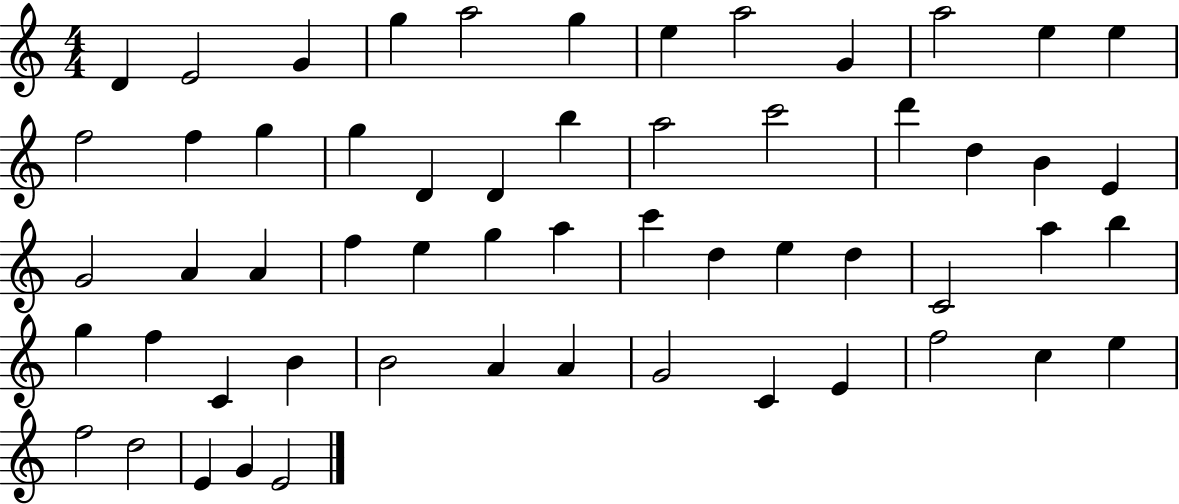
{
  \clef treble
  \numericTimeSignature
  \time 4/4
  \key c \major
  d'4 e'2 g'4 | g''4 a''2 g''4 | e''4 a''2 g'4 | a''2 e''4 e''4 | \break f''2 f''4 g''4 | g''4 d'4 d'4 b''4 | a''2 c'''2 | d'''4 d''4 b'4 e'4 | \break g'2 a'4 a'4 | f''4 e''4 g''4 a''4 | c'''4 d''4 e''4 d''4 | c'2 a''4 b''4 | \break g''4 f''4 c'4 b'4 | b'2 a'4 a'4 | g'2 c'4 e'4 | f''2 c''4 e''4 | \break f''2 d''2 | e'4 g'4 e'2 | \bar "|."
}